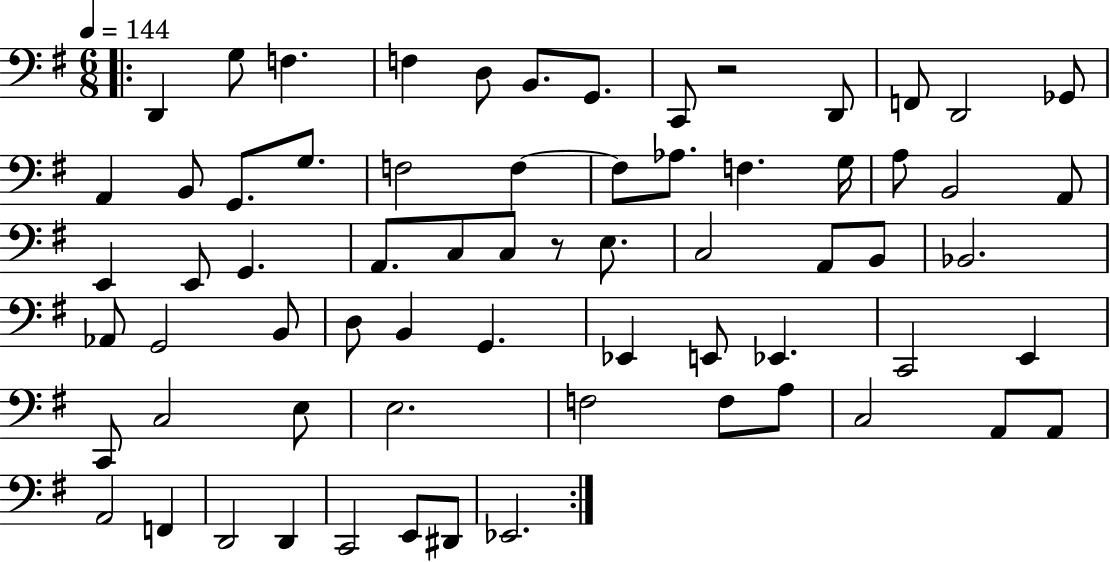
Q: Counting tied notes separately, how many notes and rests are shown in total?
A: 67